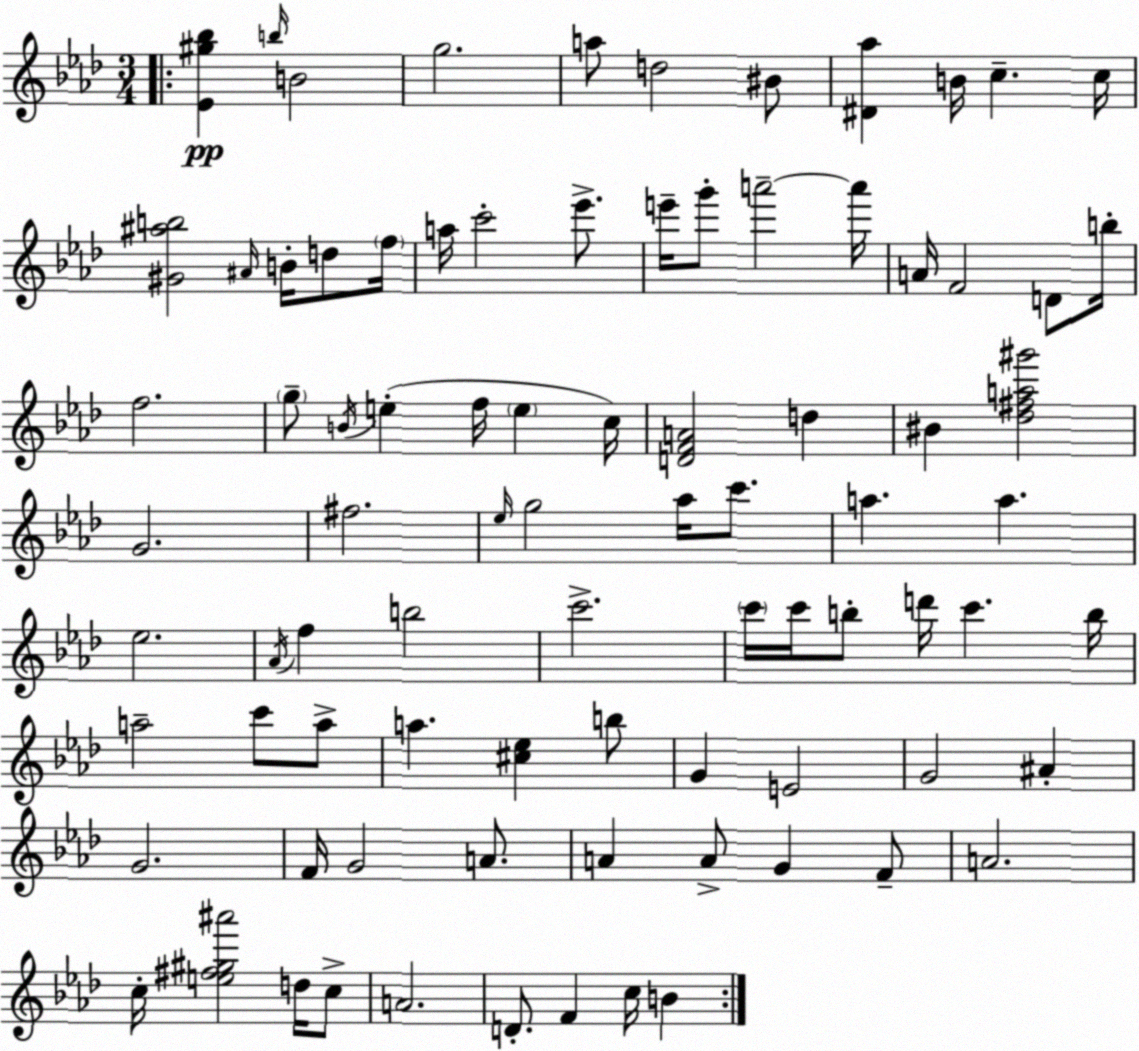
X:1
T:
M:3/4
L:1/8
K:Fm
|: !pp![E^gb]2 {=b/2} =B4 | g6 | =a =d4 ^B | [^Da]2 =B/2 !tenuto!c3 c/2 |
[^G^a=b]4 {^A/2} .=B/2 =d f/2 | =a/2 .c'4 !accent!e'3/2 | !tenuto!=e'/2 .g' !tenuto!=a'4- =a'/2 | =A/2 F4 =D .=b/2 |
f6 | !tenuto!g {/=B/2} (.=e2 f/2 =e2 c/2) | [=DF=A]4 =d2 | ^B2 [d^f=a^g']4 |
G6 | ^f6 | {e/2} g4 a/2 c'3/2 | =a3 =a3 |
e6 | {/A/2} f2 =b4 | !accent!c'6 | c'/2 c'/2 .=b =d'/2 c'3 =b/2 |
!tenuto!=a4 c' !accent!=a | =a3 [^ce]2 =b | G2 =E4 | G4 .^A2 |
G6 | F/2 G4 =A3/2 | =A2 !accent!=A G2 !tenuto!F | =A6 |
.c/2 [=e^f^g^a']4 =d/2 !accent!c | =A6 | .=D3/2 F2 c/2 =B2 :|